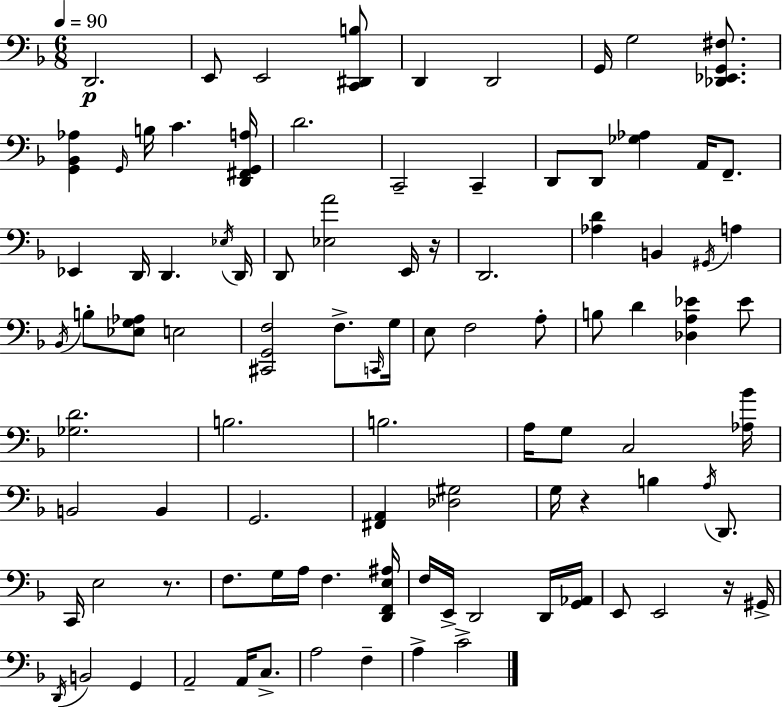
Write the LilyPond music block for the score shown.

{
  \clef bass
  \numericTimeSignature
  \time 6/8
  \key d \minor
  \tempo 4 = 90
  d,2.\p | e,8 e,2 <c, dis, b>8 | d,4 d,2 | g,16 g2 <des, ees, g, fis>8. | \break <g, bes, aes>4 \grace { g,16 } b16 c'4. <d, fis, g, a>16 | d'2. | c,2-- c,4-- | d,8 d,8 <ges aes>4 a,16 f,8.-- | \break ees,4 d,16 d,4. \acciaccatura { ees16 } d,16 | d,8 <ees a'>2 e,16 r16 | d,2. | <aes d'>4 b,4 \acciaccatura { gis,16 } a4 | \break \acciaccatura { bes,16 } b8-. <ees g aes>8 e2 | <cis, g, f>2 f8.-> \grace { c,16 } g16 | e8 f2 a8-. | b8 d'4 <des a ees'>4 ees'8 | \break <ges d'>2. | b2. | b2. | a16 g8 c2 <aes bes'>16 | \break b,2 b,4 | g,2. | <fis, a,>4 <des gis>2 | g16 r4 b4 \acciaccatura { a16 } d,8. | \break c,16 e2 r8. | f8. g16 a16 f4. <d, f, e ais>16 | f16 e,16-> d,2 d,16 <g, aes,>16 | e,8 e,2 r16 gis,16-> | \break \acciaccatura { d,16 } b,2 g,4 | a,2-- a,16 c8.-> | a2 f4-- | a4-> c'2-> | \break \bar "|."
}